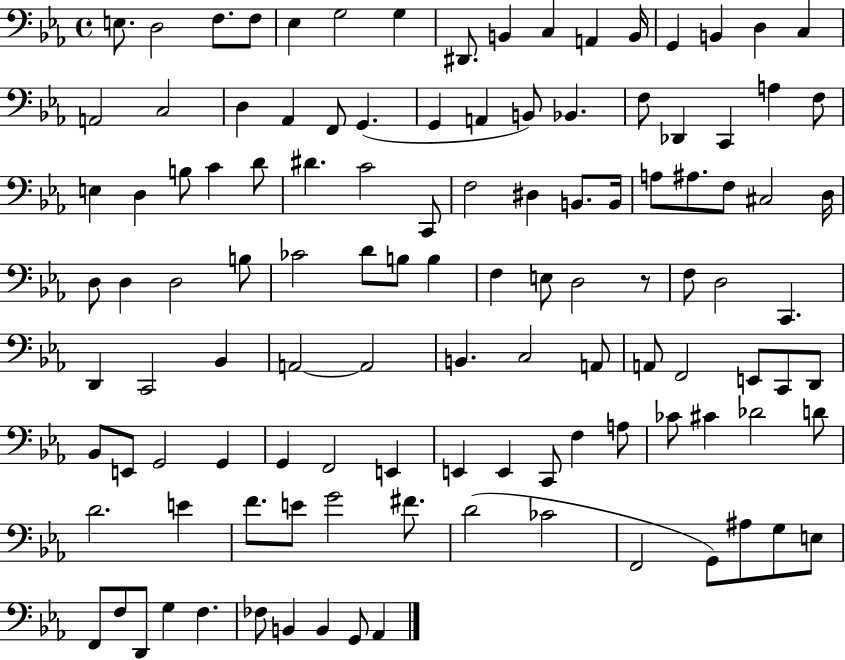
E3/e. D3/h F3/e. F3/e Eb3/q G3/h G3/q D#2/e. B2/q C3/q A2/q B2/s G2/q B2/q D3/q C3/q A2/h C3/h D3/q Ab2/q F2/e G2/q. G2/q A2/q B2/e Bb2/q. F3/e Db2/q C2/q A3/q F3/e E3/q D3/q B3/e C4/q D4/e D#4/q. C4/h C2/e F3/h D#3/q B2/e. B2/s A3/e A#3/e. F3/e C#3/h D3/s D3/e D3/q D3/h B3/e Cb4/h D4/e B3/e B3/q F3/q E3/e D3/h R/e F3/e D3/h C2/q. D2/q C2/h Bb2/q A2/h A2/h B2/q. C3/h A2/e A2/e F2/h E2/e C2/e D2/e Bb2/e E2/e G2/h G2/q G2/q F2/h E2/q E2/q E2/q C2/e F3/q A3/e Cb4/e C#4/q Db4/h D4/e D4/h. E4/q F4/e. E4/e G4/h F#4/e. D4/h Cb4/h F2/h G2/e A#3/e G3/e E3/e F2/e F3/e D2/e G3/q F3/q. Fb3/e B2/q B2/q G2/e Ab2/q